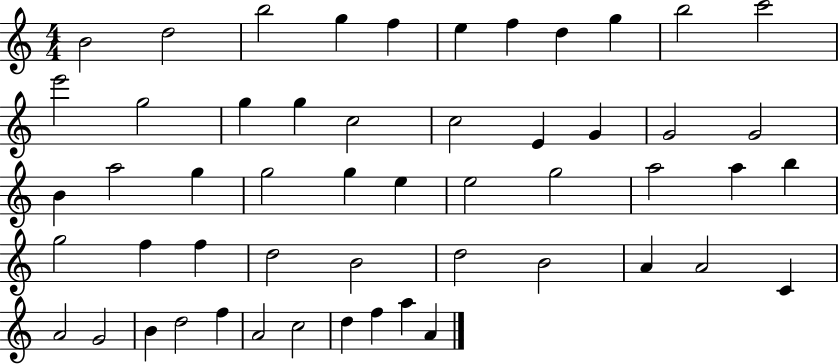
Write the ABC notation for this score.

X:1
T:
M:4/4
L:1/8
K:C
B4 d4 | b4 g2 f2 | e2 f2 d2 g2 | b4 c'4 |
e'4 g4 | g2 g2 c4 | c4 E2 G2 | G4 G4 |
B2 a4 g2 | g4 g2 e2 | e4 g4 | a4 a2 b2 |
g4 f2 f2 | d4 B4 | d4 B4 | A2 A4 C2 |
A4 G4 | B2 d4 f2 | A4 c4 | d2 f2 a2 A2 |]